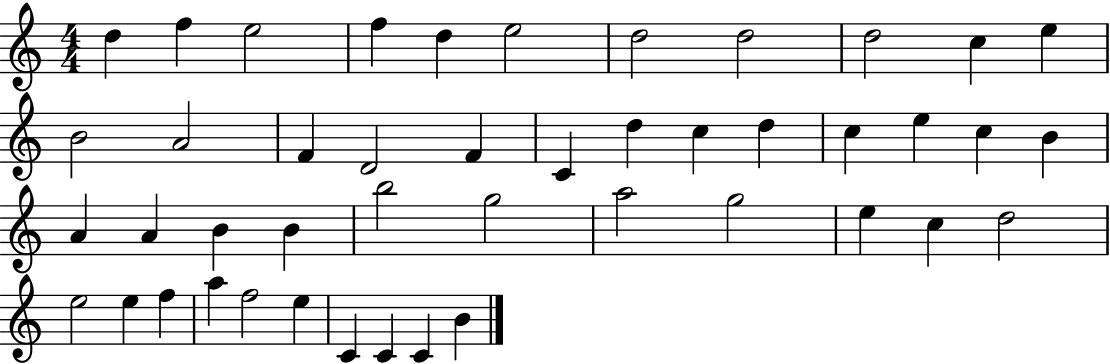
X:1
T:
M:4/4
L:1/8
K:C
d2 f2 e4 | f2 d2 e4 | d4 d4 | d4 c2 e2 |
B4 A4 | F2 D4 F2 | C2 d2 c2 d2 | c2 e2 c2 B2 |
A2 A2 B2 B2 | b4 g4 | a4 g4 | e2 c2 d4 |
e4 e2 f2 | a2 f4 e2 | C2 C2 C2 B2 |]